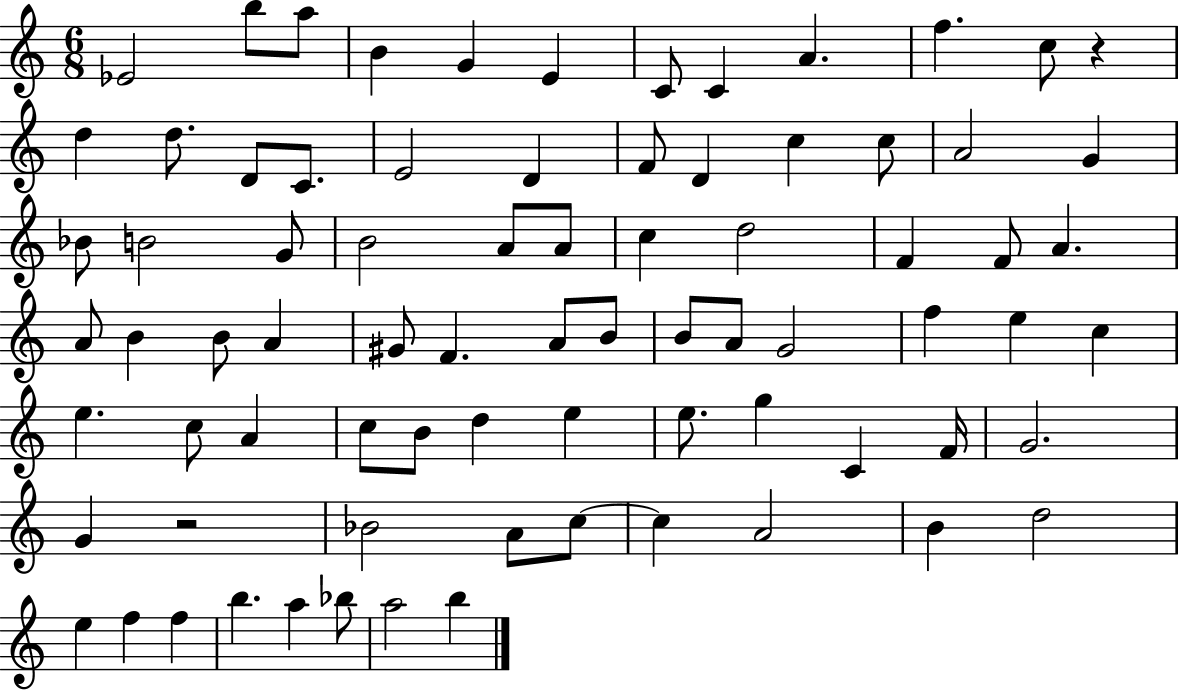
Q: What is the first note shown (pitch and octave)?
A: Eb4